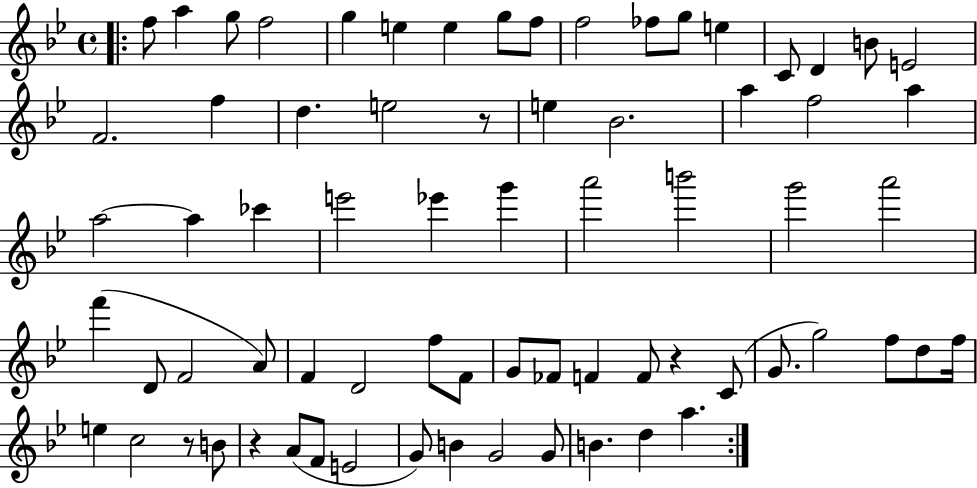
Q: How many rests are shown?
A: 4